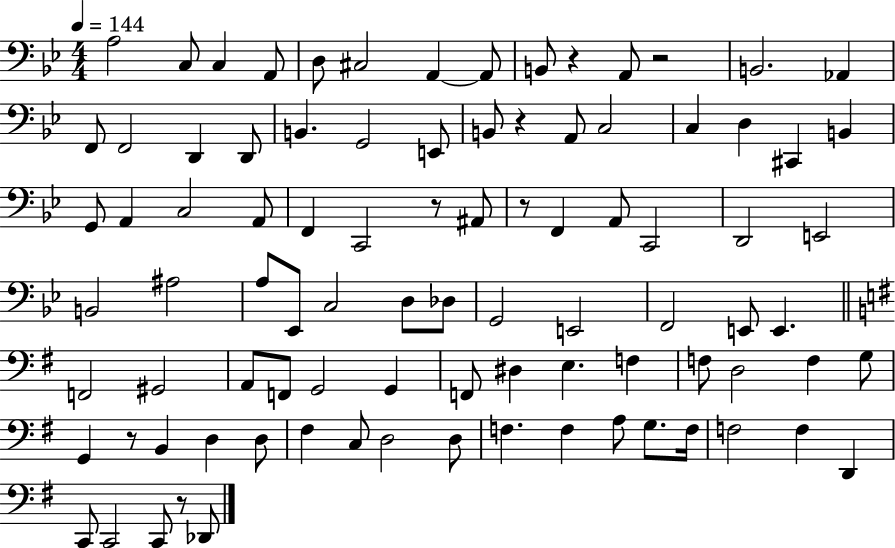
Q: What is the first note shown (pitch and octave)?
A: A3